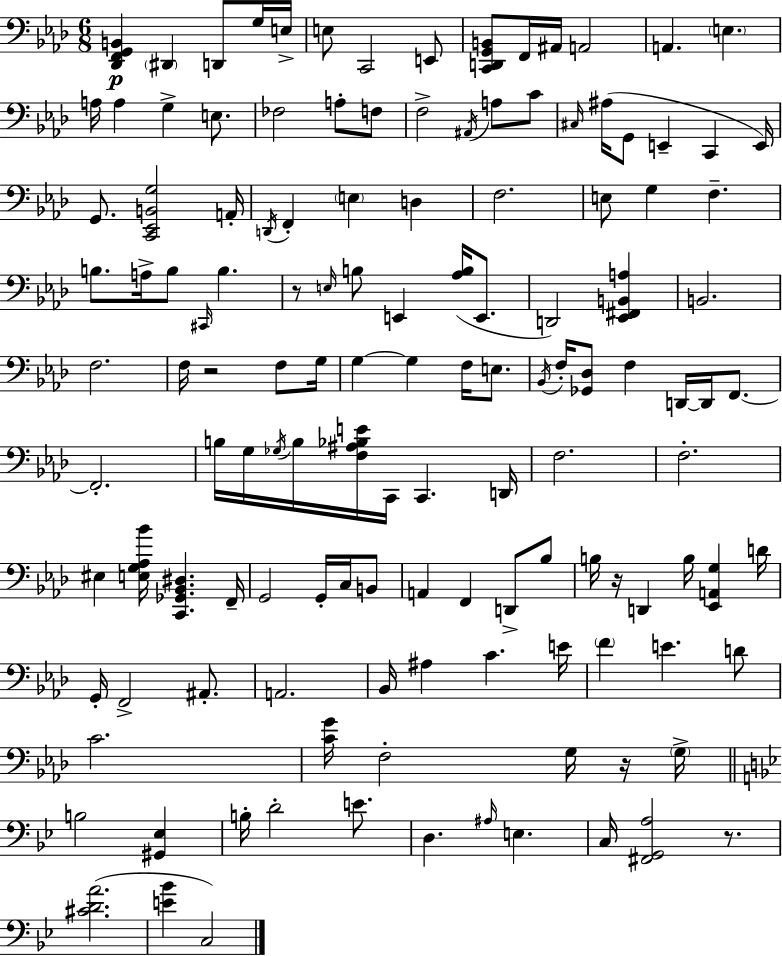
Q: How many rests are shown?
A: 5